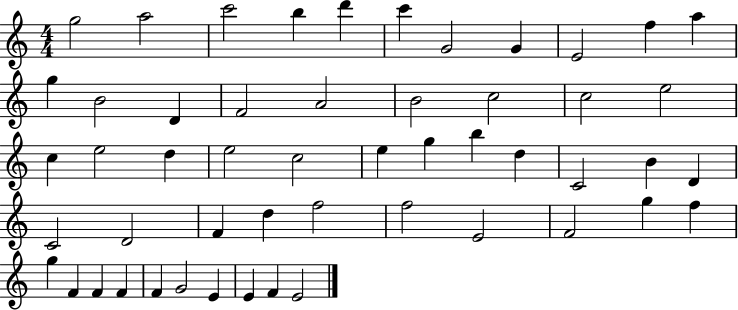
G5/h A5/h C6/h B5/q D6/q C6/q G4/h G4/q E4/h F5/q A5/q G5/q B4/h D4/q F4/h A4/h B4/h C5/h C5/h E5/h C5/q E5/h D5/q E5/h C5/h E5/q G5/q B5/q D5/q C4/h B4/q D4/q C4/h D4/h F4/q D5/q F5/h F5/h E4/h F4/h G5/q F5/q G5/q F4/q F4/q F4/q F4/q G4/h E4/q E4/q F4/q E4/h